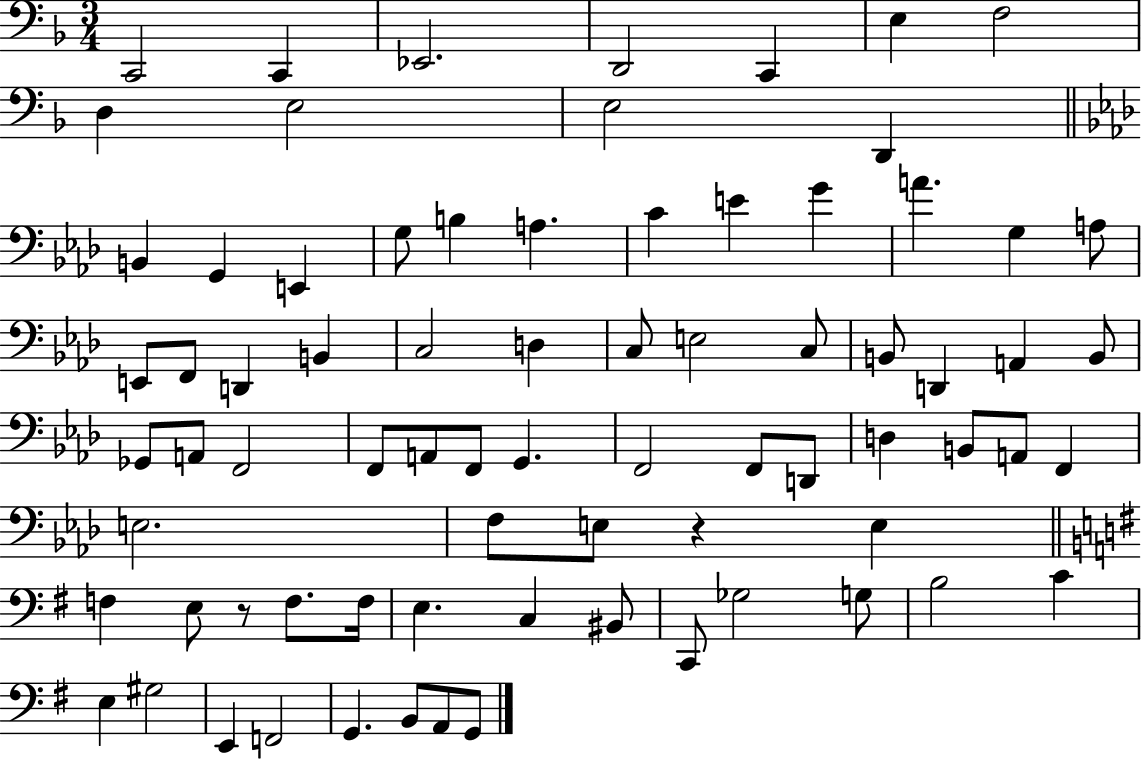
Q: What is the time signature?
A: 3/4